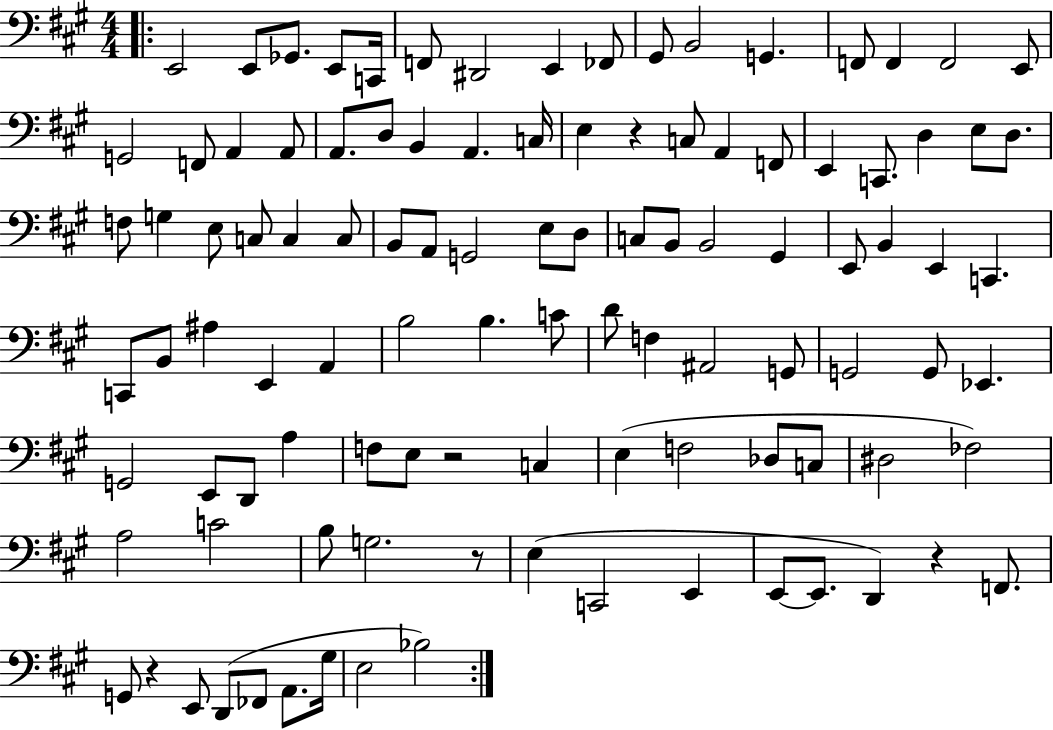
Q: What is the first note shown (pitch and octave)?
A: E2